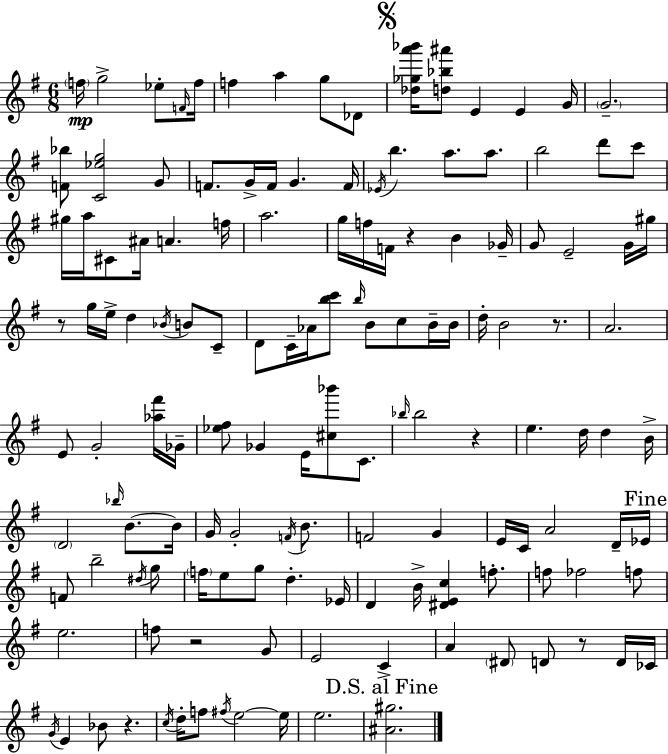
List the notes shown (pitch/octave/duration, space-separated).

F5/s G5/h Eb5/e {F4/s} F5/s F5/q A5/q G5/e Db4/e [Db5,Gb5,A6,Bb6]/s [D5,Bb5,A#6]/e E4/q E4/q G4/s G4/h. [F4,Bb5]/e [C4,Eb5,G5]/h G4/e F4/e. G4/s F4/s G4/q. F4/s {Eb4/s} B5/q. A5/e. A5/e. B5/h D6/e C6/e G#5/s A5/s C#4/e A#4/s A4/q. F5/s A5/h. G5/s F5/s F4/s R/q B4/q Gb4/s G4/e E4/h G4/s G#5/s R/e G5/s E5/s D5/q {Bb4/s} B4/e C4/e D4/e C4/s Ab4/s [B5,C6]/e {B5/s} B4/e C5/e B4/s B4/s D5/s B4/h R/e. A4/h. E4/e G4/h [Ab5,F#6]/s Gb4/s [Eb5,F#5]/e Gb4/q E4/s [C#5,Bb6]/e C4/e. {Bb5/s} Bb5/h R/q E5/q. D5/s D5/q B4/s D4/h {Bb5/s} B4/e. B4/s G4/s G4/h {F4/s} B4/e. F4/h G4/q E4/s C4/s A4/h D4/s Eb4/s F4/e B5/h {D#5/s} G5/e F5/s E5/e G5/e D5/q. Eb4/s D4/q B4/s [D#4,E4,C5]/q F5/e. F5/e Fb5/h F5/e E5/h. F5/e R/h G4/e E4/h C4/q A4/q D#4/e D4/e R/e D4/s Cb4/s {G4/s} E4/q Bb4/e R/q. {C5/s} D5/s F5/e {F#5/s} E5/h E5/s E5/h. [A#4,G#5]/h.